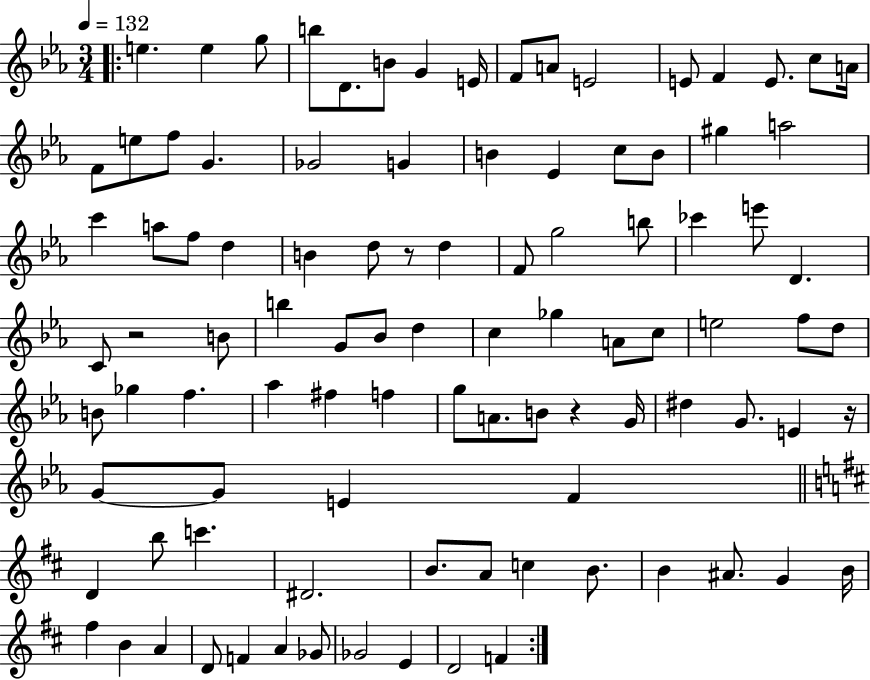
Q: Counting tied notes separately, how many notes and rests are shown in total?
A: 98